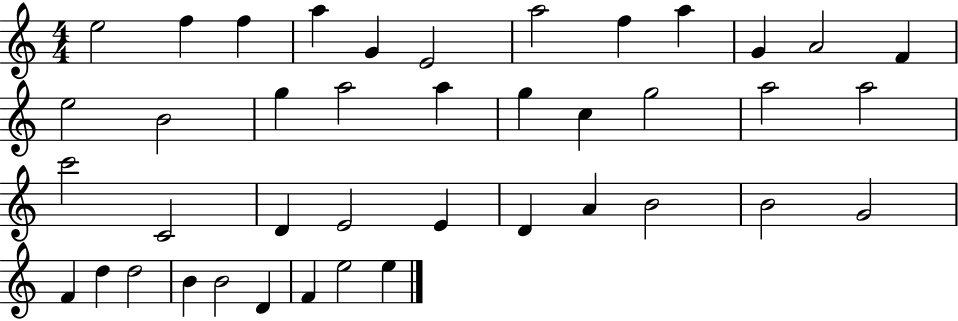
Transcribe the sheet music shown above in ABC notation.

X:1
T:
M:4/4
L:1/8
K:C
e4 f2 f2 | a2 G2 E4 | a4 f2 a2 | G2 A4 F2 |
e4 B4 | g2 a4 a2 | g2 c2 g4 | a4 a4 |
c'4 C4 | D2 E4 E2 | D2 A2 B4 | B4 G4 |
F2 d2 d4 | B2 B4 D2 | F2 e4 e2 |]